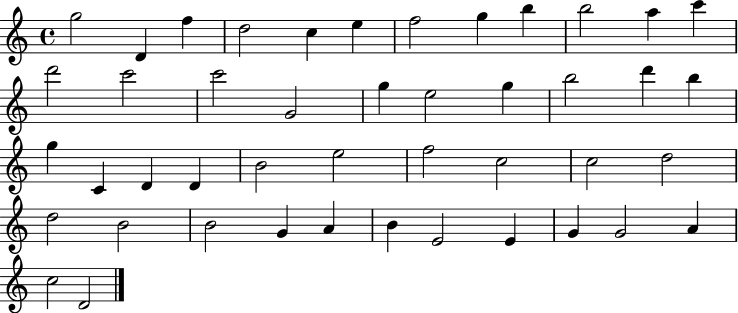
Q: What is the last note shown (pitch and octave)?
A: D4